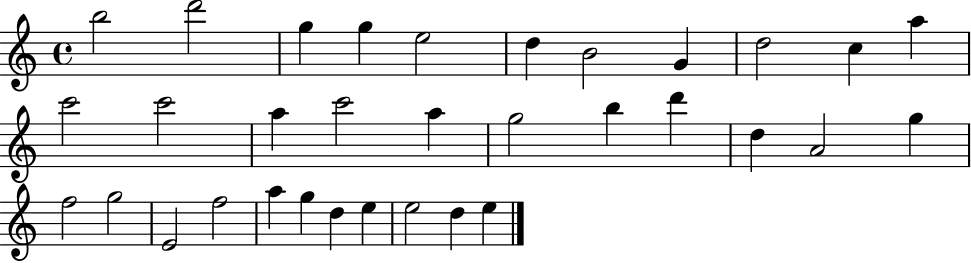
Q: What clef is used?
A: treble